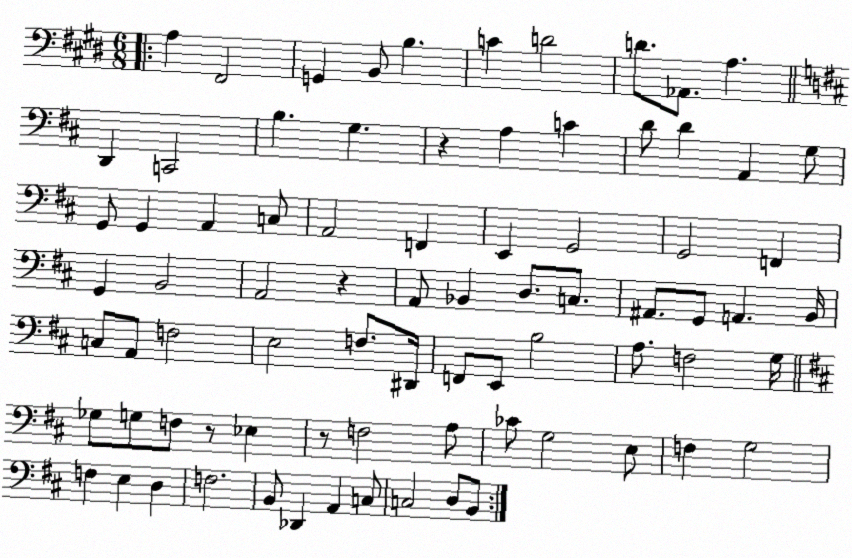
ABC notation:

X:1
T:
M:6/8
L:1/8
K:E clef=bass
|: A,2 F,,4 | =G,,2 B,, B,3 | =C2 =D4 | =D3/2 _A,,3/2 =A,3 ||
K:D clef=bass
D,,2 =C,,4 | B,3 G,3 | z2 A,2 =C2 | D D2 A,,2 G, |
G,, G,,2 A,,2 =C, | A,,4 =F,,2 | E,,2 G,,4 | G,,4 =F,,2 |
G,,2 B,,4 | A,,4 z2 | A,, _B,,2 D,3/2 =C,3/2 | ^A,,3/2 G,, =A,,3 B,,/2 |
=C, A,, =F,4 | E,4 =F,3/2 ^D,,/2 | =F,, E,, B,4 | A,3/2 =F,4 G,/2 ||
K:D clef=bass
_G, =G, =F, z _E,2 | z =F,4 A, | _C G,4 E, | =F,2 G,4 |
=F,2 E,2 D,2 | =F,6 | B,, _D,,2 A,,2 =C, | =C,4 D, B,, :|